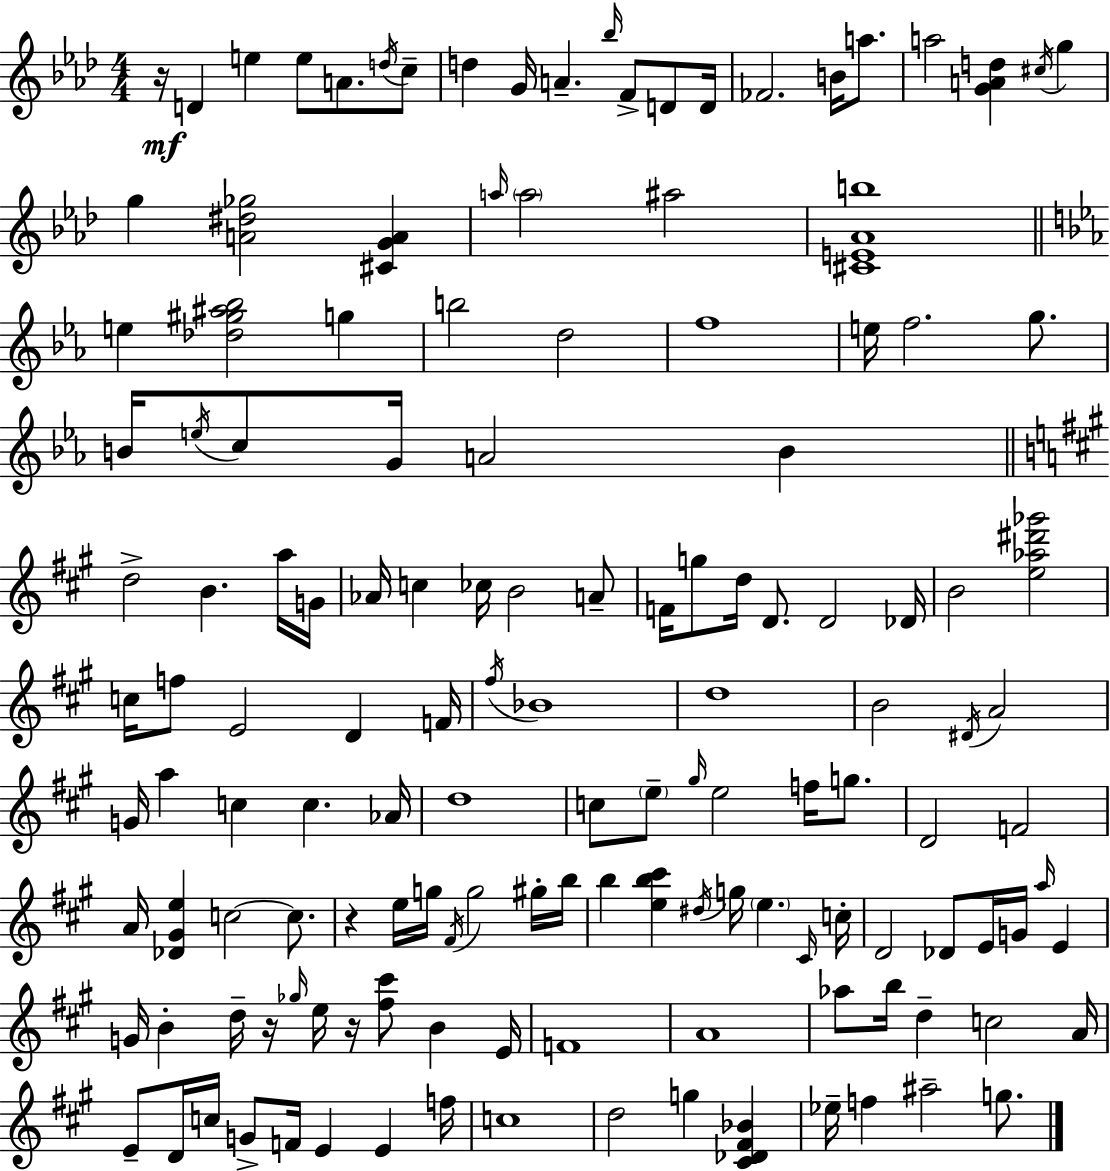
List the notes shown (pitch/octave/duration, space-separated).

R/s D4/q E5/q E5/e A4/e. {D5/s} C5/e D5/q G4/s A4/q. {Bb5/s} F4/e D4/e D4/s Fb4/h. B4/s A5/e. A5/h [G4,A4,D5]/q {C#5/s} G5/q G5/q [A4,D#5,Gb5]/h [C#4,G4,A4]/q {A5/s} A5/h A#5/h [C#4,E4,Ab4,B5]/w E5/q [Db5,G#5,A#5,Bb5]/h G5/q B5/h D5/h F5/w E5/s F5/h. G5/e. B4/s {E5/s} C5/e G4/s A4/h B4/q D5/h B4/q. A5/s G4/s Ab4/s C5/q Cb5/s B4/h A4/e F4/s G5/e D5/s D4/e. D4/h Db4/s B4/h [E5,Ab5,D#6,Gb6]/h C5/s F5/e E4/h D4/q F4/s {F#5/s} Bb4/w D5/w B4/h {D#4/s} A4/h G4/s A5/q C5/q C5/q. Ab4/s D5/w C5/e E5/e {G#5/s} E5/h F5/s G5/e. D4/h F4/h A4/s [Db4,G#4,E5]/q C5/h C5/e. R/q E5/s G5/s {F#4/s} G5/h G#5/s B5/s B5/q [E5,B5,C#6]/q {D#5/s} G5/s E5/q. {C#4/s} C5/s D4/h Db4/e E4/s G4/s {A5/s} E4/q G4/s B4/q D5/s R/s {Gb5/s} E5/s R/s [F#5,C#6]/e B4/q E4/s F4/w A4/w Ab5/e B5/s D5/q C5/h A4/s E4/e D4/s C5/s G4/e F4/s E4/q E4/q F5/s C5/w D5/h G5/q [C#4,Db4,F#4,Bb4]/q Eb5/s F5/q A#5/h G5/e.